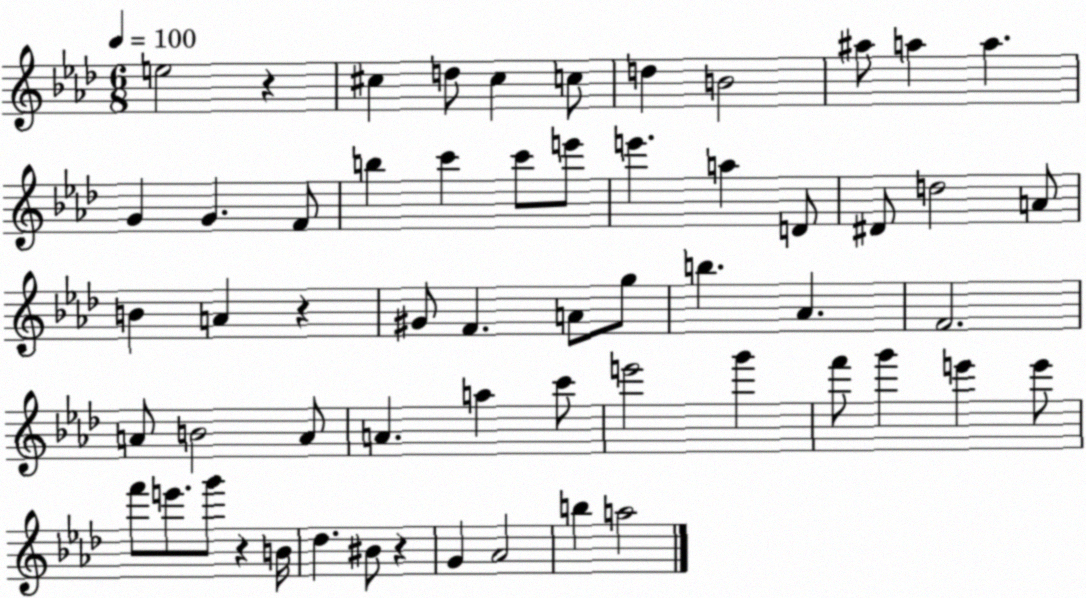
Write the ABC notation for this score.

X:1
T:
M:6/8
L:1/8
Q:1/4=100
K:Ab
=e4 z2 | ^c2 =d ^c2 =c | =d2 =B4 | ^a =a2 =a3 |
G2 G3 F | =b2 c'2 c' =e' | =e'3 =a2 =D | ^D =d4 =A |
=B2 =A2 z2 | ^G F3 =A =g | =b3 A3 | F6 |
=A =B4 =A | =A3 =a2 c' | =e'4 g'2 | f' g'2 =e'2 =e' |
f' =e'3/2 g' z2 =B/2 | d3 ^B z2 | G2 A4 | =b2 =a4 |]